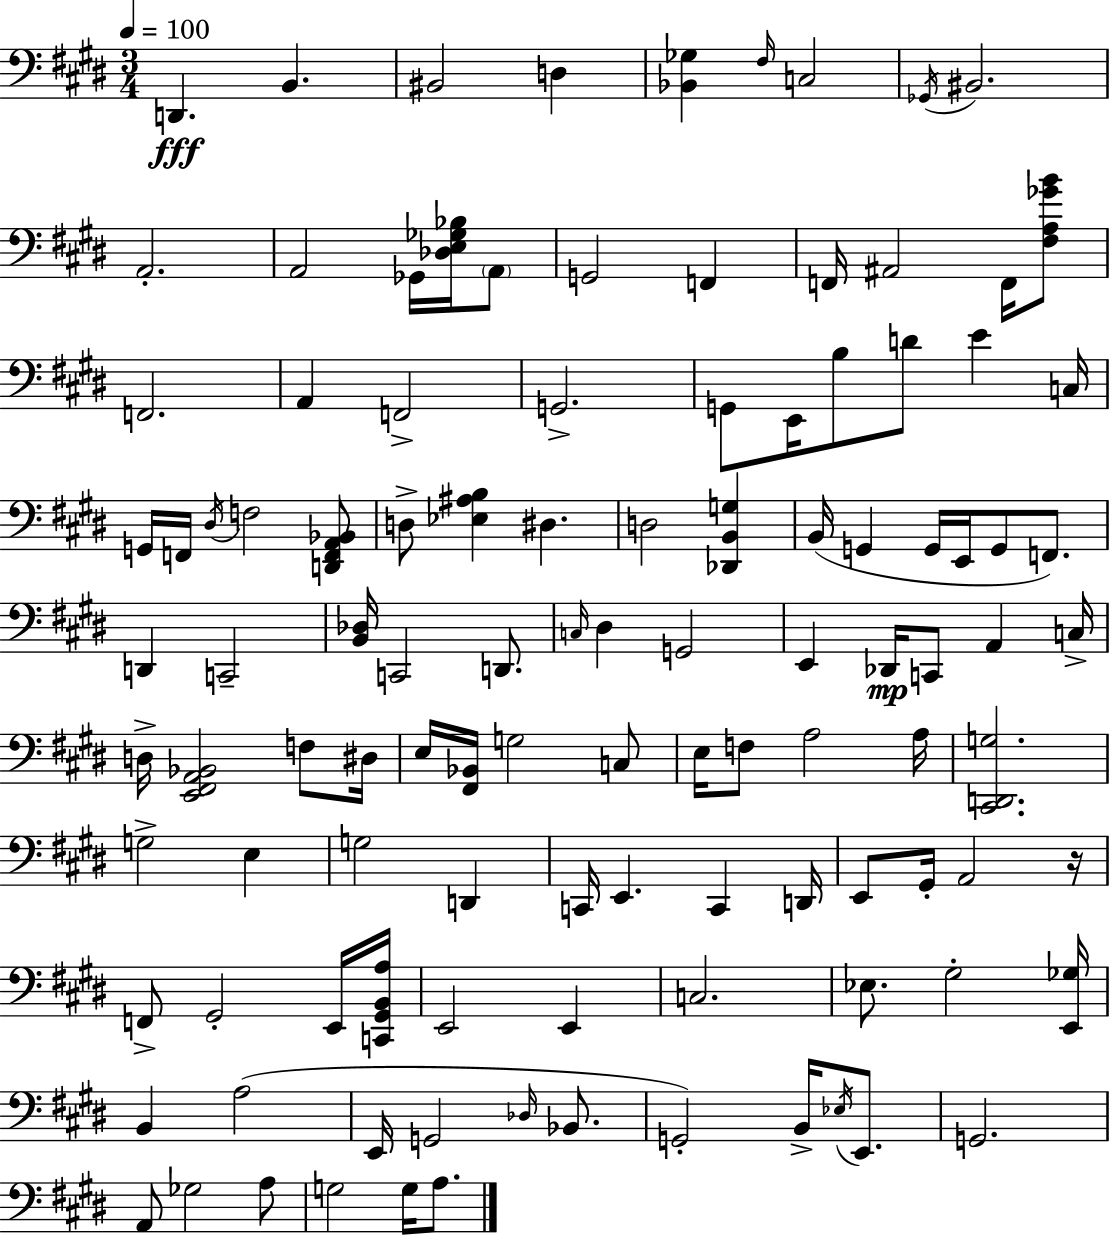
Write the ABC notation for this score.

X:1
T:
M:3/4
L:1/8
Q:1/4=100
K:E clef=bass
!fff!=D,,3 B,,3 | ^B,,4 =D,2 | [_B,,_G,]2 {F,/2} =C,4 | {/_G,,/2} ^B,,6 |
.A,,6 | A,,4 _G,,/2 [_D,E,_G,_B,]/2 A,, | =G,,4 =F,,2 | =F,,/2 ^A,,4 =F,,/2 [^F,=A,_GB] |
=F,,6 | A,,2 !accent!=F,,4 | !accent!=G,,6 | =G,, E,,/2 B, =D E2 =C,/2 |
=G,,/2 =F,,/2 {/D,/2} =F,4 [=D,,=F,,A,,_B,,] | !accent!=D, [_E,^A,B,]2 ^D,3 | =D,4 [_D,,B,,=G,]2 | (B,,/2 =G,,2 =G,,/2 E,,/2 =G,, =F,,3/2) |
=D,,2 !tenuto!=C,,4 | [B,,_D,]/2 =C,,4 =D,,3/2 | {=C,/2} D,2 =G,,4 | E,,2 !mp!_D,,/2 =C,, A,,2 !accent!=C,/2 |
!accent!=D,/2 [E,,F,,A,,_B,,]4 =F, ^D,/2 | E,/2 [F,,_B,,]/2 =G,4 =C, | E,/2 =F, A,4 A,/2 | [C,,=D,,=G,]6 |
!accent!=G,4 E,2 | =G,4 =D,,2 | =C,,/2 E,,3 =C,,2 =D,,/2 | E,, .G,,/2 A,,4 z/2 |
!accent!=F,, .G,,4 E,,/2 [=C,,G,,B,,A,]/2 | E,,4 E,,2 | =C,6 | _E,3/2 .G,4 [=E,,_G,]/2 |
B,,2 (A,4 | E,,/2 =G,,4 {_D,/2} _B,,3/2 | .=G,,4) !accent!B,,/2 {/_E,/2} =E,,3/2 | =G,,6 |
A,, _G,4 A, | =G,4 =G,/2 A,3/2 |]